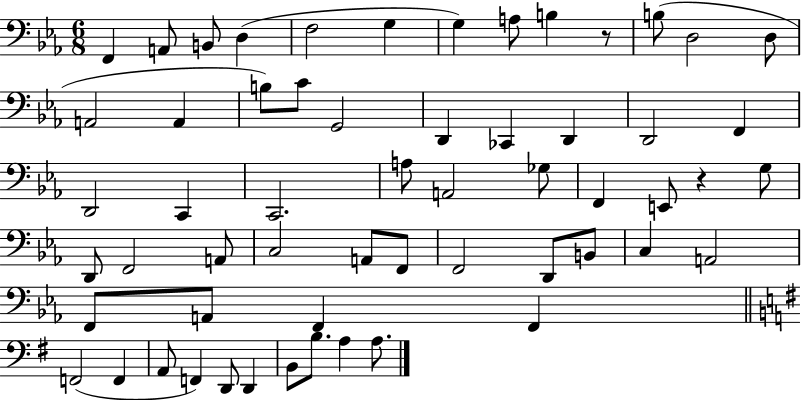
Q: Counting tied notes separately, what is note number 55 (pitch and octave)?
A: A3